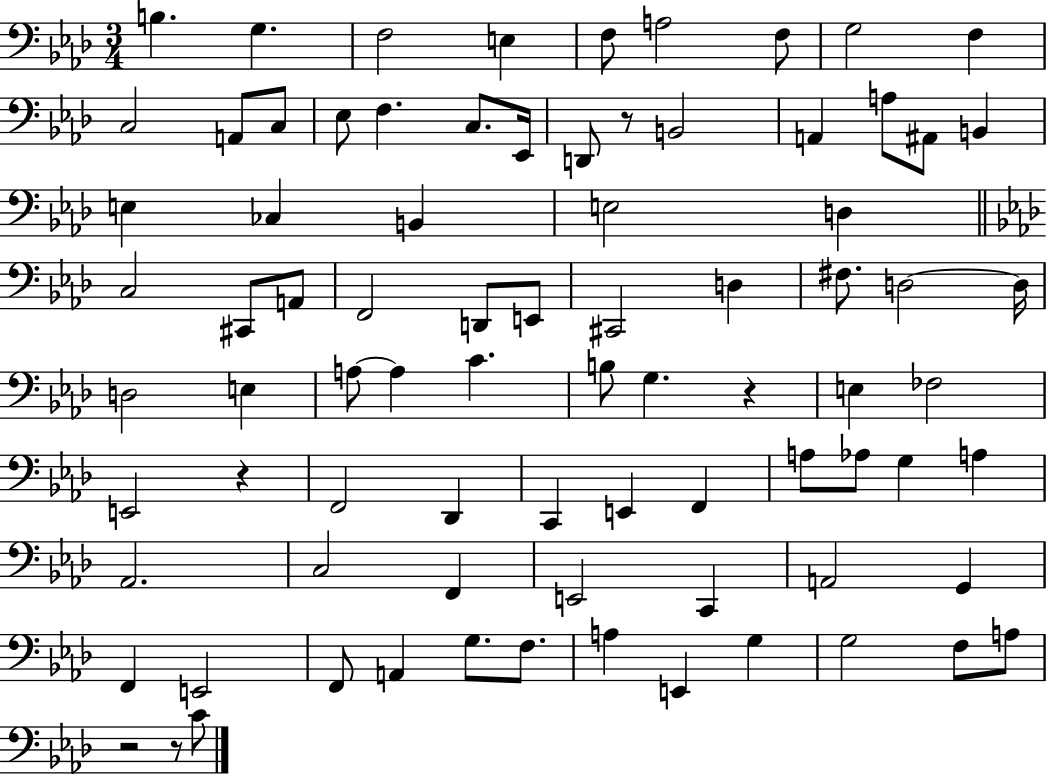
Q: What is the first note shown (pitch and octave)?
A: B3